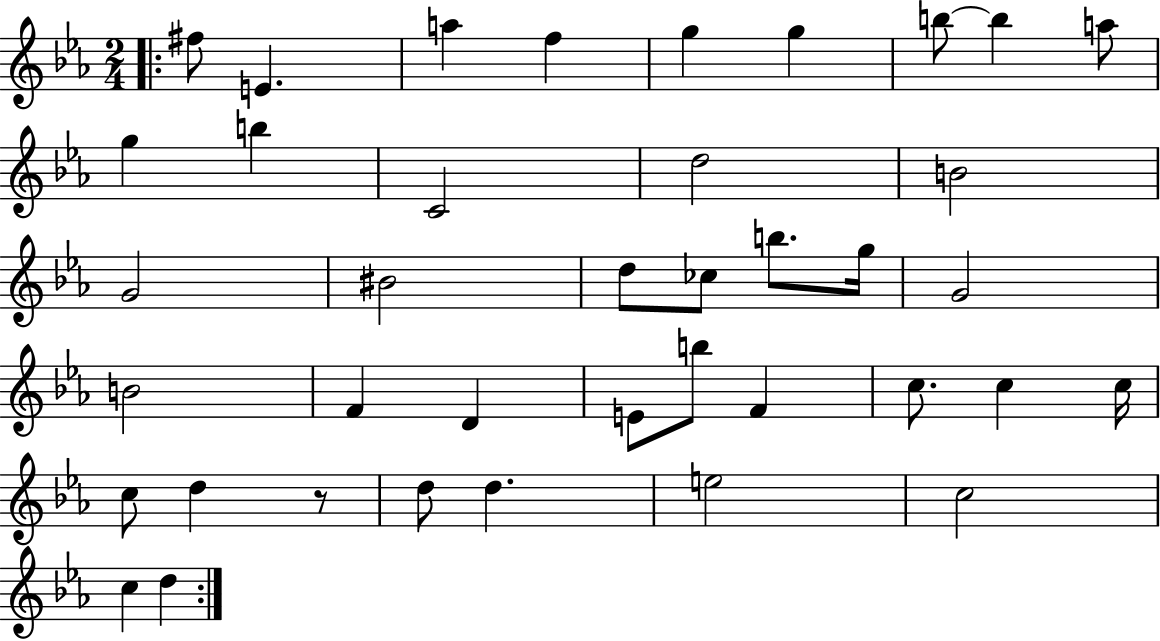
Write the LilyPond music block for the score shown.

{
  \clef treble
  \numericTimeSignature
  \time 2/4
  \key ees \major
  \repeat volta 2 { \bar ".|:" fis''8 e'4. | a''4 f''4 | g''4 g''4 | b''8~ b''4 a''8 | \break g''4 b''4 | c'2 | d''2 | b'2 | \break g'2 | bis'2 | d''8 ces''8 b''8. g''16 | g'2 | \break b'2 | f'4 d'4 | e'8 b''8 f'4 | c''8. c''4 c''16 | \break c''8 d''4 r8 | d''8 d''4. | e''2 | c''2 | \break c''4 d''4 | }
}